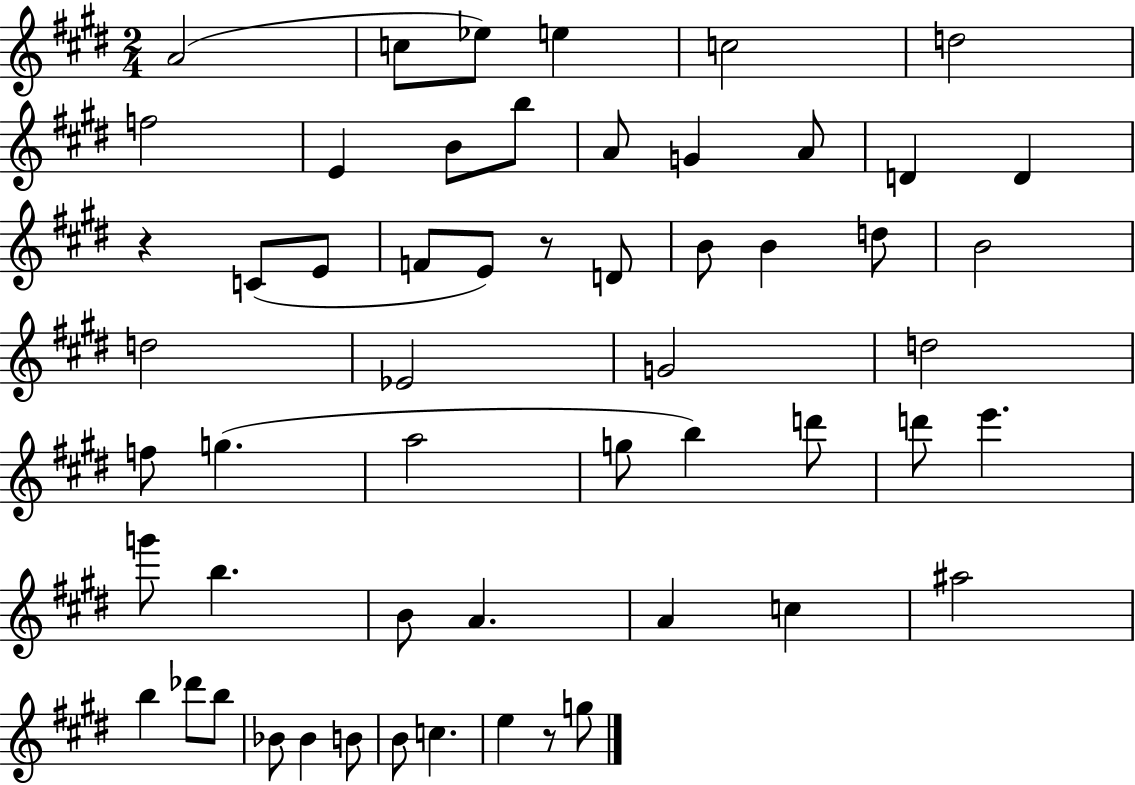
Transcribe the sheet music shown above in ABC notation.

X:1
T:
M:2/4
L:1/8
K:E
(A4 | =c _e) =e2 | =c4 | =d4 |
=f4 | E2 B b | A =G2 A | =D2 =D2 |
z2 (=C E | =F E) z =D | B B2 =d | B4 |
=d4 | _E4 | =G4 | =d4 |
=f (=g3 | a4 | =g b2) =d' | =d' e'3 |
=g' b3 | B A3 | A2 =c2 | ^a4 |
b2 _d' b | _B _B2 =B | B =c3 | e2 z =g |]